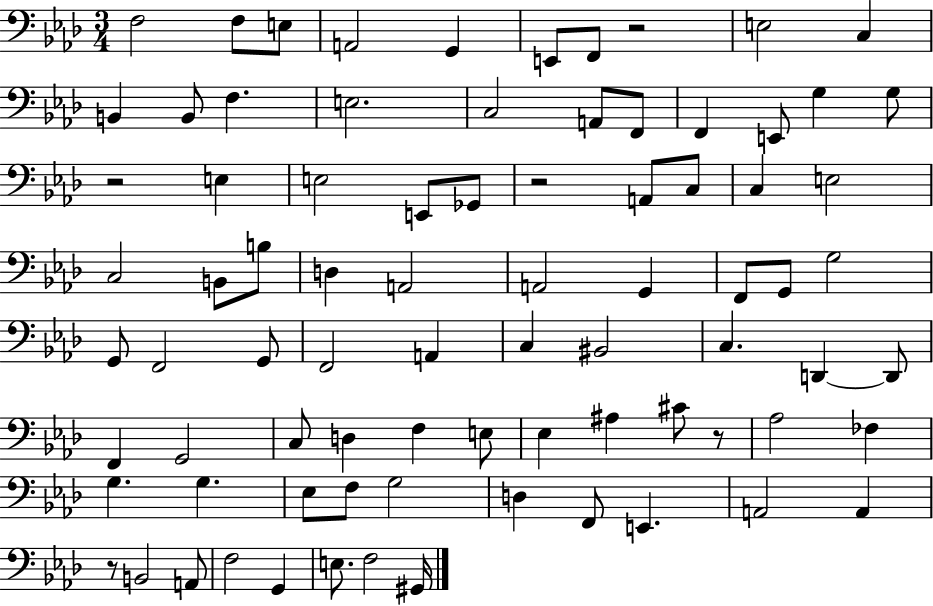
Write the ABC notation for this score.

X:1
T:
M:3/4
L:1/8
K:Ab clef=bass
F,4 F, =E, | =A,,4 G,,2 | =E,, F,, z4 | =E,4 C,2 |
=B,,2 =B,, F,3 | =E,6 | C,4 =A,, F,, | F,,2 =E,, G,2 G, |
z4 =E,2 | =E,4 =E,, _G,, | z4 =A,, C, | C,2 =E,4 |
C,4 =B,, =B, | =D,2 =A,,4 | =A,,4 G,,2 | F,, G,, G,4 |
G,, F,,4 G,, | F,,4 =A,,2 | C,2 ^B,,4 | C,3 =D,,2- =D,, |
F,,2 G,,4 | C, =D,2 F,2 =E, | E,2 ^A,2 ^C z | A,4 _F,2 |
G,3 G,3 | E, F, G,4 | =D,2 F,, =E,,3 | =A,,4 =A,,2 |
z =B,,4 =A,, | F,4 G,,2 | =E,3/2 F,4 ^G,,/2 |]